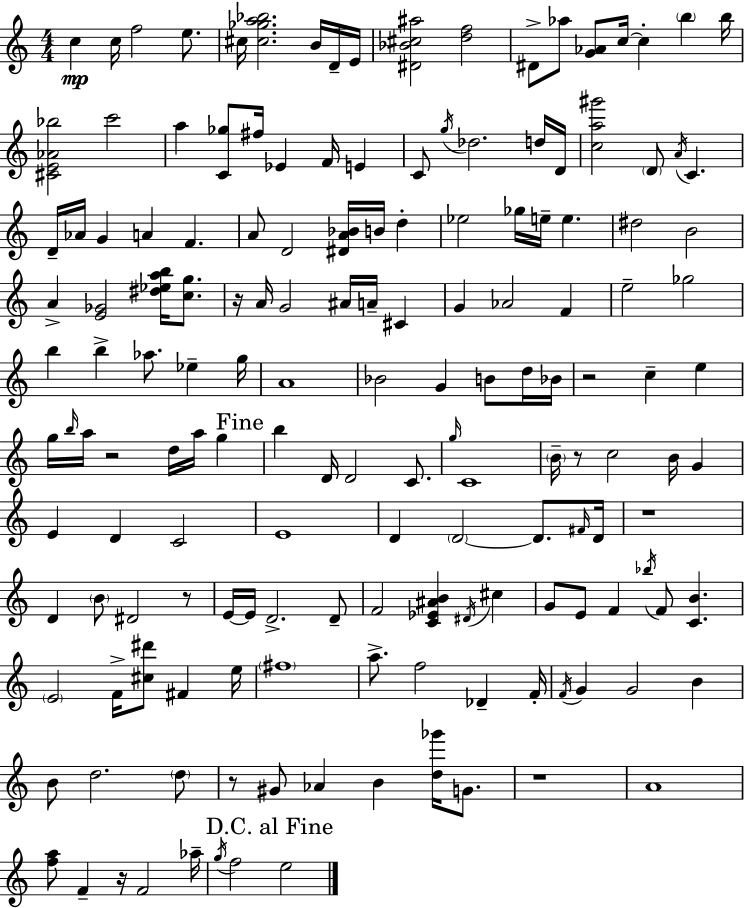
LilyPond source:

{
  \clef treble
  \numericTimeSignature
  \time 4/4
  \key a \minor
  c''4\mp c''16 f''2 e''8. | cis''16 <cis'' ges'' a'' bes''>2. b'16 d'16-- e'16 | <dis' bes' cis'' ais''>2 <d'' f''>2 | dis'8-> aes''8 <g' aes'>8 c''16~ c''4-. \parenthesize b''4 b''16 | \break <cis' e' aes' bes''>2 c'''2 | a''4 <c' ges''>8 fis''16 ees'4 f'16 e'4 | c'8 \acciaccatura { g''16 } des''2. d''16 d'16 | <c'' a'' gis'''>2 \parenthesize d'8 \acciaccatura { a'16 } c'4. | \break d'16-- aes'16 g'4 a'4 f'4. | a'8 d'2 <dis' a' bes'>16 b'16 d''4-. | ees''2 ges''16 e''16-- e''4. | dis''2 b'2 | \break a'4-> <e' ges'>2 <dis'' ees'' a'' b''>16 <c'' g''>8. | r16 a'16 g'2 ais'16 a'16-- cis'4 | g'4 aes'2 f'4 | e''2-- ges''2 | \break b''4 b''4-> aes''8. ees''4-- g''16 | a'1 | bes'2 g'4 b'8 d''16 bes'16 | r2 c''4-- e''4 | \break g''16 \grace { b''16 } a''16 r2 d''16 a''16 g''4 | \once \override Score.RehearsalMark.break-visibility = #begin-of-line-invisible \once \override Score.RehearsalMark.self-alignment-X = #RIGHT \mark "Fine" b''4 d'16 d'2 c'8. | \grace { g''16 } c'1 | \parenthesize b'16-- r8 c''2 b'16 g'4 | \break e'4 d'4 c'2 | e'1 | d'4 \parenthesize d'2~ d'8. \grace { fis'16 } d'16 | r1 | \break d'4 \parenthesize b'8 dis'2 r8 | e'16~ e'16 d'2.-> d'8-- | f'2 <c' ees' ais' b'>4 \acciaccatura { dis'16 } cis''4 | g'8 e'8 f'4 \acciaccatura { bes''16 } f'8 <c' b'>4. | \break \parenthesize e'2 f'16-> <cis'' dis'''>8 fis'4 e''16 | \parenthesize fis''1 | a''8.-> f''2 des'4-- f'16-. | \acciaccatura { f'16 } g'4 g'2 b'4 | \break b'8 d''2. \parenthesize d''8 | r8 gis'8 aes'4 b'4 <d'' ges'''>16 g'8. | r1 | a'1 | \break <f'' a''>8 f'4-- r16 f'2 aes''16-- | \acciaccatura { g''16 } f''2 e''2 | \once \override Score.RehearsalMark.break-visibility = #begin-of-line-invisible \once \override Score.RehearsalMark.self-alignment-X = #RIGHT \mark "D.C. al Fine" \bar "|."
}